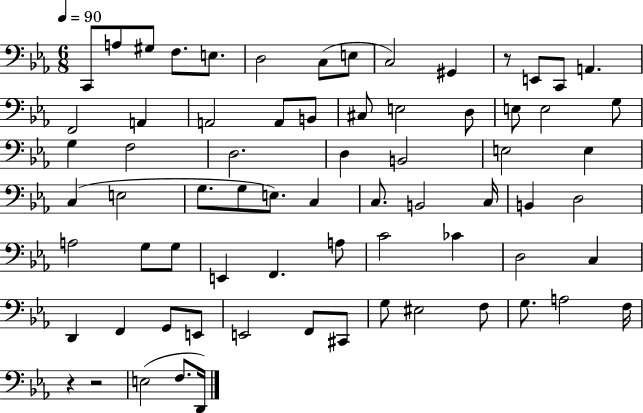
{
  \clef bass
  \numericTimeSignature
  \time 6/8
  \key ees \major
  \tempo 4 = 90
  c,8 a8 gis8 f8. e8. | d2 c8( e8 | c2) gis,4 | r8 e,8 c,8 a,4. | \break f,2 a,4 | a,2 a,8 b,8 | cis8 e2 d8 | e8 e2 g8 | \break g4 f2 | d2. | d4 b,2 | e2 e4 | \break c4( e2 | g8. g8 e8.) c4 | c8. b,2 c16 | b,4 d2 | \break a2 g8 g8 | e,4 f,4. a8 | c'2 ces'4 | d2 c4 | \break d,4 f,4 g,8 e,8 | e,2 f,8 cis,8 | g8 eis2 f8 | g8. a2 f16 | \break r4 r2 | e2( f8. d,16) | \bar "|."
}